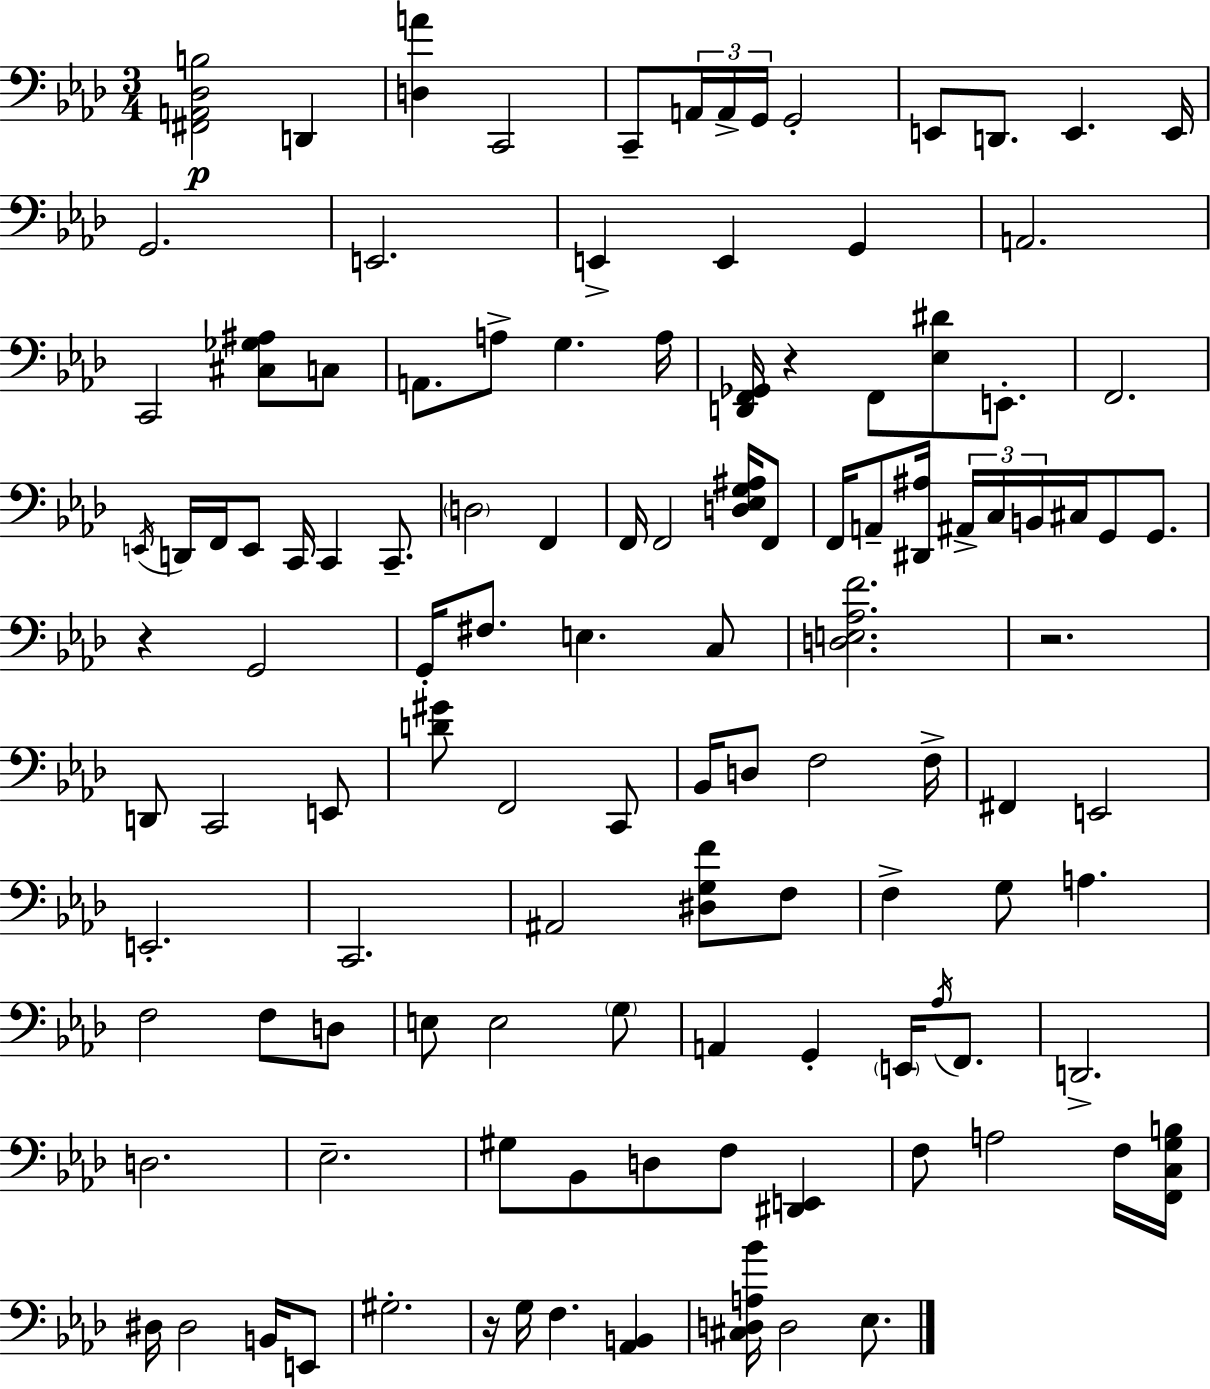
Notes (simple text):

[F#2,A2,Db3,B3]/h D2/q [D3,A4]/q C2/h C2/e 3(A2/s A2/s G2/s) G2/h E2/e D2/e. E2/q. E2/s G2/h. E2/h. E2/q E2/q G2/q A2/h. C2/h [C#3,Gb3,A#3]/e C3/e A2/e. A3/e G3/q. A3/s [D2,F2,Gb2]/s R/q F2/e [Eb3,D#4]/e E2/e. F2/h. {E2/s} D2/s F2/s E2/e C2/s C2/q C2/e. D3/h F2/q F2/s F2/h [D3,Eb3,G3,A#3]/s F2/e F2/s A2/e [D#2,A#3]/s 3(A#2/s C3/s B2/s) C#3/s G2/e G2/e. R/q G2/h G2/s F#3/e. E3/q. C3/e [D3,E3,Ab3,F4]/h. R/h. D2/e C2/h E2/e [D4,G#4]/e F2/h C2/e Bb2/s D3/e F3/h F3/s F#2/q E2/h E2/h. C2/h. A#2/h [D#3,G3,F4]/e F3/e F3/q G3/e A3/q. F3/h F3/e D3/e E3/e E3/h G3/e A2/q G2/q E2/s {Ab3/s} F2/e. D2/h. D3/h. Eb3/h. G#3/e Bb2/e D3/e F3/e [D#2,E2]/q F3/e A3/h F3/s [F2,C3,G3,B3]/s D#3/s D#3/h B2/s E2/e G#3/h. R/s G3/s F3/q. [Ab2,B2]/q [C#3,D3,A3,Bb4]/s D3/h Eb3/e.